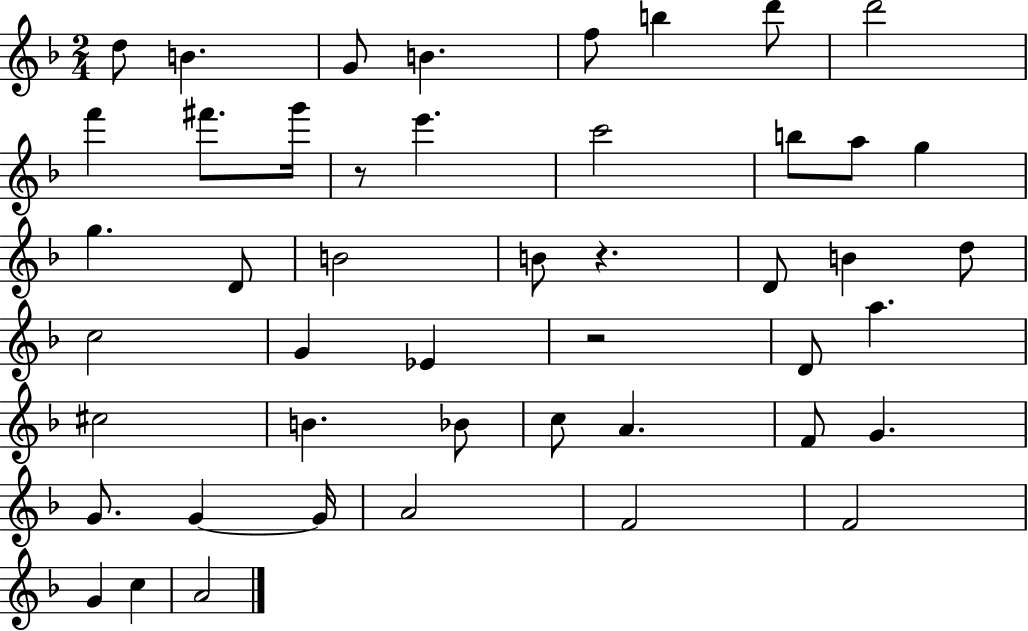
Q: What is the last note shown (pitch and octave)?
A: A4